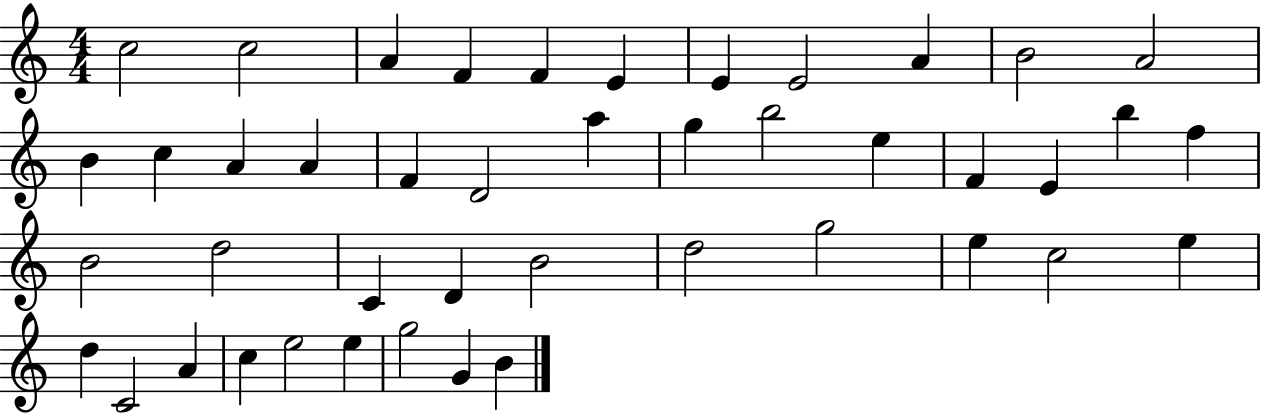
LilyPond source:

{
  \clef treble
  \numericTimeSignature
  \time 4/4
  \key c \major
  c''2 c''2 | a'4 f'4 f'4 e'4 | e'4 e'2 a'4 | b'2 a'2 | \break b'4 c''4 a'4 a'4 | f'4 d'2 a''4 | g''4 b''2 e''4 | f'4 e'4 b''4 f''4 | \break b'2 d''2 | c'4 d'4 b'2 | d''2 g''2 | e''4 c''2 e''4 | \break d''4 c'2 a'4 | c''4 e''2 e''4 | g''2 g'4 b'4 | \bar "|."
}